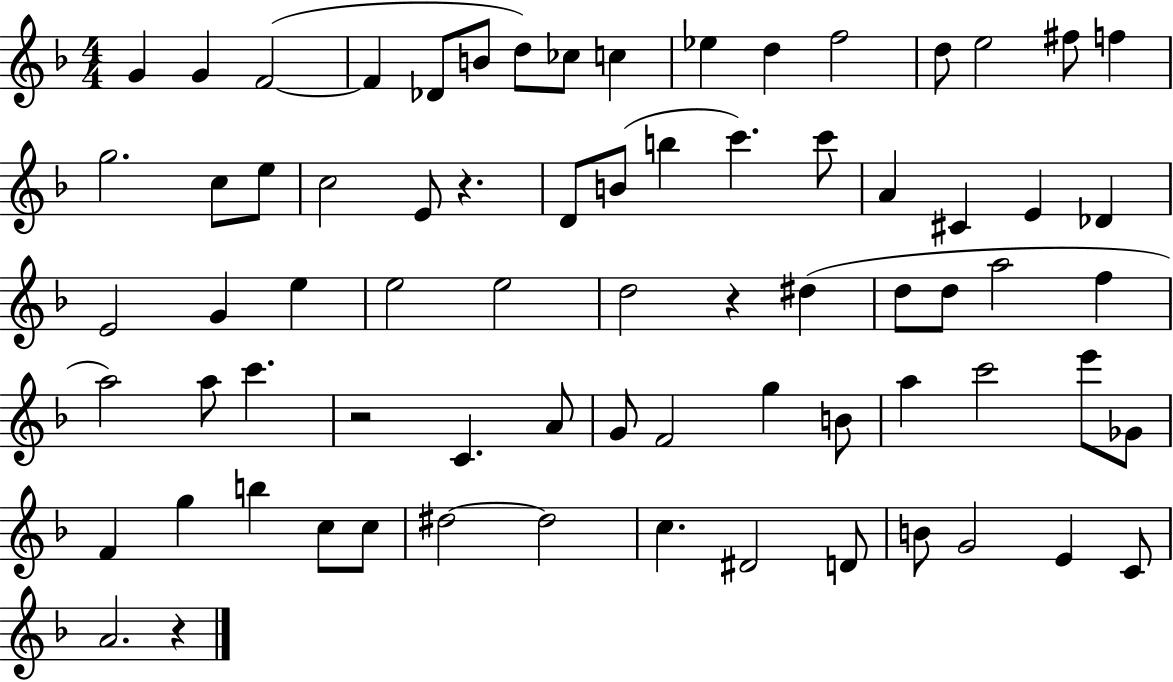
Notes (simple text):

G4/q G4/q F4/h F4/q Db4/e B4/e D5/e Cb5/e C5/q Eb5/q D5/q F5/h D5/e E5/h F#5/e F5/q G5/h. C5/e E5/e C5/h E4/e R/q. D4/e B4/e B5/q C6/q. C6/e A4/q C#4/q E4/q Db4/q E4/h G4/q E5/q E5/h E5/h D5/h R/q D#5/q D5/e D5/e A5/h F5/q A5/h A5/e C6/q. R/h C4/q. A4/e G4/e F4/h G5/q B4/e A5/q C6/h E6/e Gb4/e F4/q G5/q B5/q C5/e C5/e D#5/h D#5/h C5/q. D#4/h D4/e B4/e G4/h E4/q C4/e A4/h. R/q